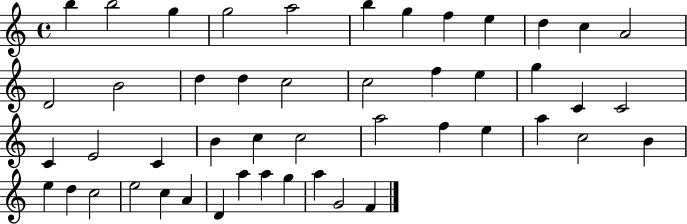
{
  \clef treble
  \time 4/4
  \defaultTimeSignature
  \key c \major
  b''4 b''2 g''4 | g''2 a''2 | b''4 g''4 f''4 e''4 | d''4 c''4 a'2 | \break d'2 b'2 | d''4 d''4 c''2 | c''2 f''4 e''4 | g''4 c'4 c'2 | \break c'4 e'2 c'4 | b'4 c''4 c''2 | a''2 f''4 e''4 | a''4 c''2 b'4 | \break e''4 d''4 c''2 | e''2 c''4 a'4 | d'4 a''4 a''4 g''4 | a''4 g'2 f'4 | \break \bar "|."
}